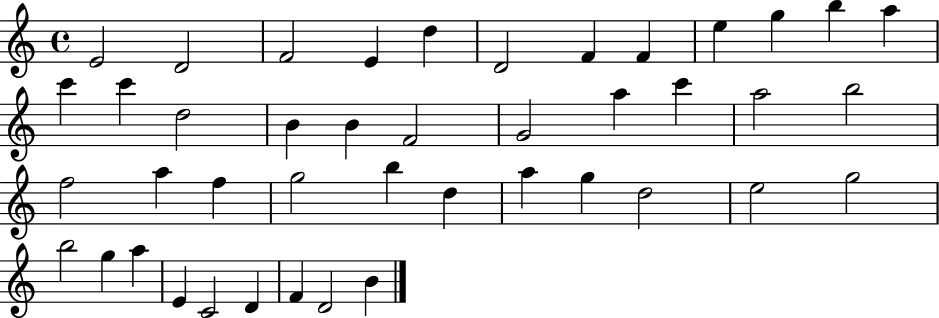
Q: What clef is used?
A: treble